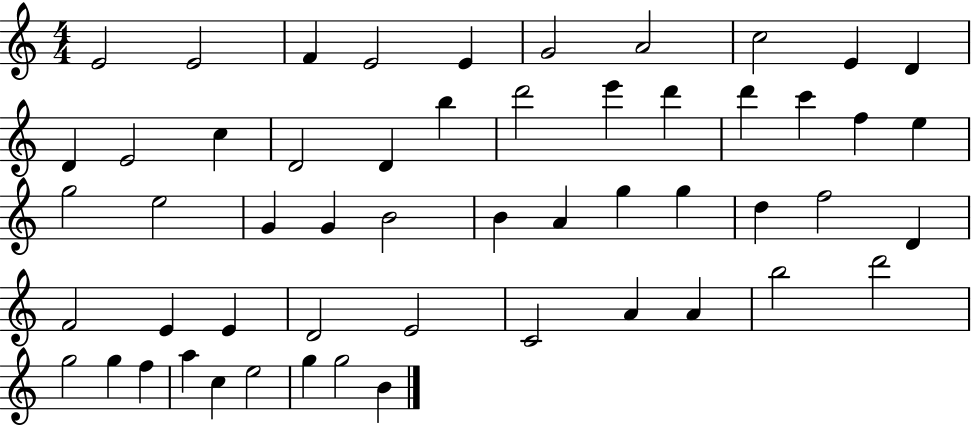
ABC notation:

X:1
T:
M:4/4
L:1/8
K:C
E4 E4 | F2 E4 E2 | G4 A4 | c4 E2 D2 |
D2 E4 c2 | D4 D2 b2 | d'4 e'2 d'2 | d'2 c'2 f2 e2 |
g4 e4 | G2 G2 B4 | B2 A2 g2 g2 | d2 f4 D2 |
F4 E2 E2 | D4 E4 | C4 A2 A2 | b4 d'4 |
g4 g2 f2 | a2 c2 e4 | g2 g4 B2 |]